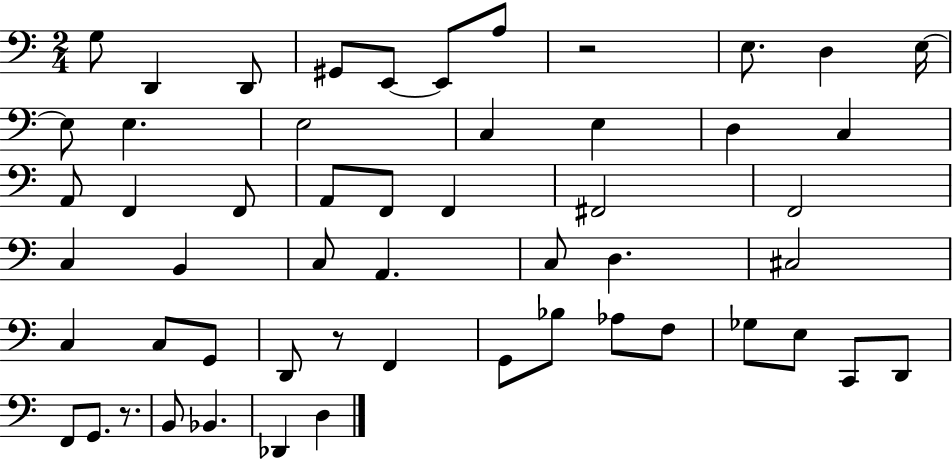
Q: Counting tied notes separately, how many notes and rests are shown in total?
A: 54